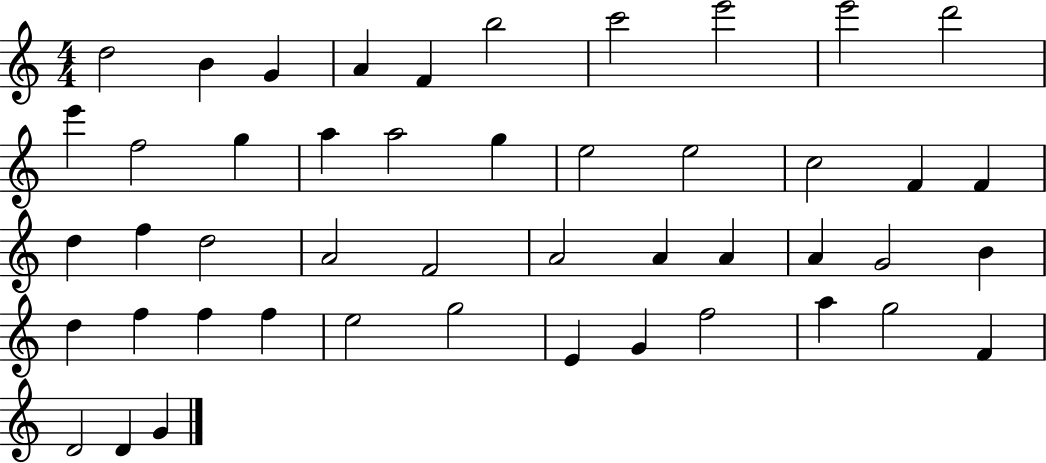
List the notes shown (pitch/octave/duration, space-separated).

D5/h B4/q G4/q A4/q F4/q B5/h C6/h E6/h E6/h D6/h E6/q F5/h G5/q A5/q A5/h G5/q E5/h E5/h C5/h F4/q F4/q D5/q F5/q D5/h A4/h F4/h A4/h A4/q A4/q A4/q G4/h B4/q D5/q F5/q F5/q F5/q E5/h G5/h E4/q G4/q F5/h A5/q G5/h F4/q D4/h D4/q G4/q